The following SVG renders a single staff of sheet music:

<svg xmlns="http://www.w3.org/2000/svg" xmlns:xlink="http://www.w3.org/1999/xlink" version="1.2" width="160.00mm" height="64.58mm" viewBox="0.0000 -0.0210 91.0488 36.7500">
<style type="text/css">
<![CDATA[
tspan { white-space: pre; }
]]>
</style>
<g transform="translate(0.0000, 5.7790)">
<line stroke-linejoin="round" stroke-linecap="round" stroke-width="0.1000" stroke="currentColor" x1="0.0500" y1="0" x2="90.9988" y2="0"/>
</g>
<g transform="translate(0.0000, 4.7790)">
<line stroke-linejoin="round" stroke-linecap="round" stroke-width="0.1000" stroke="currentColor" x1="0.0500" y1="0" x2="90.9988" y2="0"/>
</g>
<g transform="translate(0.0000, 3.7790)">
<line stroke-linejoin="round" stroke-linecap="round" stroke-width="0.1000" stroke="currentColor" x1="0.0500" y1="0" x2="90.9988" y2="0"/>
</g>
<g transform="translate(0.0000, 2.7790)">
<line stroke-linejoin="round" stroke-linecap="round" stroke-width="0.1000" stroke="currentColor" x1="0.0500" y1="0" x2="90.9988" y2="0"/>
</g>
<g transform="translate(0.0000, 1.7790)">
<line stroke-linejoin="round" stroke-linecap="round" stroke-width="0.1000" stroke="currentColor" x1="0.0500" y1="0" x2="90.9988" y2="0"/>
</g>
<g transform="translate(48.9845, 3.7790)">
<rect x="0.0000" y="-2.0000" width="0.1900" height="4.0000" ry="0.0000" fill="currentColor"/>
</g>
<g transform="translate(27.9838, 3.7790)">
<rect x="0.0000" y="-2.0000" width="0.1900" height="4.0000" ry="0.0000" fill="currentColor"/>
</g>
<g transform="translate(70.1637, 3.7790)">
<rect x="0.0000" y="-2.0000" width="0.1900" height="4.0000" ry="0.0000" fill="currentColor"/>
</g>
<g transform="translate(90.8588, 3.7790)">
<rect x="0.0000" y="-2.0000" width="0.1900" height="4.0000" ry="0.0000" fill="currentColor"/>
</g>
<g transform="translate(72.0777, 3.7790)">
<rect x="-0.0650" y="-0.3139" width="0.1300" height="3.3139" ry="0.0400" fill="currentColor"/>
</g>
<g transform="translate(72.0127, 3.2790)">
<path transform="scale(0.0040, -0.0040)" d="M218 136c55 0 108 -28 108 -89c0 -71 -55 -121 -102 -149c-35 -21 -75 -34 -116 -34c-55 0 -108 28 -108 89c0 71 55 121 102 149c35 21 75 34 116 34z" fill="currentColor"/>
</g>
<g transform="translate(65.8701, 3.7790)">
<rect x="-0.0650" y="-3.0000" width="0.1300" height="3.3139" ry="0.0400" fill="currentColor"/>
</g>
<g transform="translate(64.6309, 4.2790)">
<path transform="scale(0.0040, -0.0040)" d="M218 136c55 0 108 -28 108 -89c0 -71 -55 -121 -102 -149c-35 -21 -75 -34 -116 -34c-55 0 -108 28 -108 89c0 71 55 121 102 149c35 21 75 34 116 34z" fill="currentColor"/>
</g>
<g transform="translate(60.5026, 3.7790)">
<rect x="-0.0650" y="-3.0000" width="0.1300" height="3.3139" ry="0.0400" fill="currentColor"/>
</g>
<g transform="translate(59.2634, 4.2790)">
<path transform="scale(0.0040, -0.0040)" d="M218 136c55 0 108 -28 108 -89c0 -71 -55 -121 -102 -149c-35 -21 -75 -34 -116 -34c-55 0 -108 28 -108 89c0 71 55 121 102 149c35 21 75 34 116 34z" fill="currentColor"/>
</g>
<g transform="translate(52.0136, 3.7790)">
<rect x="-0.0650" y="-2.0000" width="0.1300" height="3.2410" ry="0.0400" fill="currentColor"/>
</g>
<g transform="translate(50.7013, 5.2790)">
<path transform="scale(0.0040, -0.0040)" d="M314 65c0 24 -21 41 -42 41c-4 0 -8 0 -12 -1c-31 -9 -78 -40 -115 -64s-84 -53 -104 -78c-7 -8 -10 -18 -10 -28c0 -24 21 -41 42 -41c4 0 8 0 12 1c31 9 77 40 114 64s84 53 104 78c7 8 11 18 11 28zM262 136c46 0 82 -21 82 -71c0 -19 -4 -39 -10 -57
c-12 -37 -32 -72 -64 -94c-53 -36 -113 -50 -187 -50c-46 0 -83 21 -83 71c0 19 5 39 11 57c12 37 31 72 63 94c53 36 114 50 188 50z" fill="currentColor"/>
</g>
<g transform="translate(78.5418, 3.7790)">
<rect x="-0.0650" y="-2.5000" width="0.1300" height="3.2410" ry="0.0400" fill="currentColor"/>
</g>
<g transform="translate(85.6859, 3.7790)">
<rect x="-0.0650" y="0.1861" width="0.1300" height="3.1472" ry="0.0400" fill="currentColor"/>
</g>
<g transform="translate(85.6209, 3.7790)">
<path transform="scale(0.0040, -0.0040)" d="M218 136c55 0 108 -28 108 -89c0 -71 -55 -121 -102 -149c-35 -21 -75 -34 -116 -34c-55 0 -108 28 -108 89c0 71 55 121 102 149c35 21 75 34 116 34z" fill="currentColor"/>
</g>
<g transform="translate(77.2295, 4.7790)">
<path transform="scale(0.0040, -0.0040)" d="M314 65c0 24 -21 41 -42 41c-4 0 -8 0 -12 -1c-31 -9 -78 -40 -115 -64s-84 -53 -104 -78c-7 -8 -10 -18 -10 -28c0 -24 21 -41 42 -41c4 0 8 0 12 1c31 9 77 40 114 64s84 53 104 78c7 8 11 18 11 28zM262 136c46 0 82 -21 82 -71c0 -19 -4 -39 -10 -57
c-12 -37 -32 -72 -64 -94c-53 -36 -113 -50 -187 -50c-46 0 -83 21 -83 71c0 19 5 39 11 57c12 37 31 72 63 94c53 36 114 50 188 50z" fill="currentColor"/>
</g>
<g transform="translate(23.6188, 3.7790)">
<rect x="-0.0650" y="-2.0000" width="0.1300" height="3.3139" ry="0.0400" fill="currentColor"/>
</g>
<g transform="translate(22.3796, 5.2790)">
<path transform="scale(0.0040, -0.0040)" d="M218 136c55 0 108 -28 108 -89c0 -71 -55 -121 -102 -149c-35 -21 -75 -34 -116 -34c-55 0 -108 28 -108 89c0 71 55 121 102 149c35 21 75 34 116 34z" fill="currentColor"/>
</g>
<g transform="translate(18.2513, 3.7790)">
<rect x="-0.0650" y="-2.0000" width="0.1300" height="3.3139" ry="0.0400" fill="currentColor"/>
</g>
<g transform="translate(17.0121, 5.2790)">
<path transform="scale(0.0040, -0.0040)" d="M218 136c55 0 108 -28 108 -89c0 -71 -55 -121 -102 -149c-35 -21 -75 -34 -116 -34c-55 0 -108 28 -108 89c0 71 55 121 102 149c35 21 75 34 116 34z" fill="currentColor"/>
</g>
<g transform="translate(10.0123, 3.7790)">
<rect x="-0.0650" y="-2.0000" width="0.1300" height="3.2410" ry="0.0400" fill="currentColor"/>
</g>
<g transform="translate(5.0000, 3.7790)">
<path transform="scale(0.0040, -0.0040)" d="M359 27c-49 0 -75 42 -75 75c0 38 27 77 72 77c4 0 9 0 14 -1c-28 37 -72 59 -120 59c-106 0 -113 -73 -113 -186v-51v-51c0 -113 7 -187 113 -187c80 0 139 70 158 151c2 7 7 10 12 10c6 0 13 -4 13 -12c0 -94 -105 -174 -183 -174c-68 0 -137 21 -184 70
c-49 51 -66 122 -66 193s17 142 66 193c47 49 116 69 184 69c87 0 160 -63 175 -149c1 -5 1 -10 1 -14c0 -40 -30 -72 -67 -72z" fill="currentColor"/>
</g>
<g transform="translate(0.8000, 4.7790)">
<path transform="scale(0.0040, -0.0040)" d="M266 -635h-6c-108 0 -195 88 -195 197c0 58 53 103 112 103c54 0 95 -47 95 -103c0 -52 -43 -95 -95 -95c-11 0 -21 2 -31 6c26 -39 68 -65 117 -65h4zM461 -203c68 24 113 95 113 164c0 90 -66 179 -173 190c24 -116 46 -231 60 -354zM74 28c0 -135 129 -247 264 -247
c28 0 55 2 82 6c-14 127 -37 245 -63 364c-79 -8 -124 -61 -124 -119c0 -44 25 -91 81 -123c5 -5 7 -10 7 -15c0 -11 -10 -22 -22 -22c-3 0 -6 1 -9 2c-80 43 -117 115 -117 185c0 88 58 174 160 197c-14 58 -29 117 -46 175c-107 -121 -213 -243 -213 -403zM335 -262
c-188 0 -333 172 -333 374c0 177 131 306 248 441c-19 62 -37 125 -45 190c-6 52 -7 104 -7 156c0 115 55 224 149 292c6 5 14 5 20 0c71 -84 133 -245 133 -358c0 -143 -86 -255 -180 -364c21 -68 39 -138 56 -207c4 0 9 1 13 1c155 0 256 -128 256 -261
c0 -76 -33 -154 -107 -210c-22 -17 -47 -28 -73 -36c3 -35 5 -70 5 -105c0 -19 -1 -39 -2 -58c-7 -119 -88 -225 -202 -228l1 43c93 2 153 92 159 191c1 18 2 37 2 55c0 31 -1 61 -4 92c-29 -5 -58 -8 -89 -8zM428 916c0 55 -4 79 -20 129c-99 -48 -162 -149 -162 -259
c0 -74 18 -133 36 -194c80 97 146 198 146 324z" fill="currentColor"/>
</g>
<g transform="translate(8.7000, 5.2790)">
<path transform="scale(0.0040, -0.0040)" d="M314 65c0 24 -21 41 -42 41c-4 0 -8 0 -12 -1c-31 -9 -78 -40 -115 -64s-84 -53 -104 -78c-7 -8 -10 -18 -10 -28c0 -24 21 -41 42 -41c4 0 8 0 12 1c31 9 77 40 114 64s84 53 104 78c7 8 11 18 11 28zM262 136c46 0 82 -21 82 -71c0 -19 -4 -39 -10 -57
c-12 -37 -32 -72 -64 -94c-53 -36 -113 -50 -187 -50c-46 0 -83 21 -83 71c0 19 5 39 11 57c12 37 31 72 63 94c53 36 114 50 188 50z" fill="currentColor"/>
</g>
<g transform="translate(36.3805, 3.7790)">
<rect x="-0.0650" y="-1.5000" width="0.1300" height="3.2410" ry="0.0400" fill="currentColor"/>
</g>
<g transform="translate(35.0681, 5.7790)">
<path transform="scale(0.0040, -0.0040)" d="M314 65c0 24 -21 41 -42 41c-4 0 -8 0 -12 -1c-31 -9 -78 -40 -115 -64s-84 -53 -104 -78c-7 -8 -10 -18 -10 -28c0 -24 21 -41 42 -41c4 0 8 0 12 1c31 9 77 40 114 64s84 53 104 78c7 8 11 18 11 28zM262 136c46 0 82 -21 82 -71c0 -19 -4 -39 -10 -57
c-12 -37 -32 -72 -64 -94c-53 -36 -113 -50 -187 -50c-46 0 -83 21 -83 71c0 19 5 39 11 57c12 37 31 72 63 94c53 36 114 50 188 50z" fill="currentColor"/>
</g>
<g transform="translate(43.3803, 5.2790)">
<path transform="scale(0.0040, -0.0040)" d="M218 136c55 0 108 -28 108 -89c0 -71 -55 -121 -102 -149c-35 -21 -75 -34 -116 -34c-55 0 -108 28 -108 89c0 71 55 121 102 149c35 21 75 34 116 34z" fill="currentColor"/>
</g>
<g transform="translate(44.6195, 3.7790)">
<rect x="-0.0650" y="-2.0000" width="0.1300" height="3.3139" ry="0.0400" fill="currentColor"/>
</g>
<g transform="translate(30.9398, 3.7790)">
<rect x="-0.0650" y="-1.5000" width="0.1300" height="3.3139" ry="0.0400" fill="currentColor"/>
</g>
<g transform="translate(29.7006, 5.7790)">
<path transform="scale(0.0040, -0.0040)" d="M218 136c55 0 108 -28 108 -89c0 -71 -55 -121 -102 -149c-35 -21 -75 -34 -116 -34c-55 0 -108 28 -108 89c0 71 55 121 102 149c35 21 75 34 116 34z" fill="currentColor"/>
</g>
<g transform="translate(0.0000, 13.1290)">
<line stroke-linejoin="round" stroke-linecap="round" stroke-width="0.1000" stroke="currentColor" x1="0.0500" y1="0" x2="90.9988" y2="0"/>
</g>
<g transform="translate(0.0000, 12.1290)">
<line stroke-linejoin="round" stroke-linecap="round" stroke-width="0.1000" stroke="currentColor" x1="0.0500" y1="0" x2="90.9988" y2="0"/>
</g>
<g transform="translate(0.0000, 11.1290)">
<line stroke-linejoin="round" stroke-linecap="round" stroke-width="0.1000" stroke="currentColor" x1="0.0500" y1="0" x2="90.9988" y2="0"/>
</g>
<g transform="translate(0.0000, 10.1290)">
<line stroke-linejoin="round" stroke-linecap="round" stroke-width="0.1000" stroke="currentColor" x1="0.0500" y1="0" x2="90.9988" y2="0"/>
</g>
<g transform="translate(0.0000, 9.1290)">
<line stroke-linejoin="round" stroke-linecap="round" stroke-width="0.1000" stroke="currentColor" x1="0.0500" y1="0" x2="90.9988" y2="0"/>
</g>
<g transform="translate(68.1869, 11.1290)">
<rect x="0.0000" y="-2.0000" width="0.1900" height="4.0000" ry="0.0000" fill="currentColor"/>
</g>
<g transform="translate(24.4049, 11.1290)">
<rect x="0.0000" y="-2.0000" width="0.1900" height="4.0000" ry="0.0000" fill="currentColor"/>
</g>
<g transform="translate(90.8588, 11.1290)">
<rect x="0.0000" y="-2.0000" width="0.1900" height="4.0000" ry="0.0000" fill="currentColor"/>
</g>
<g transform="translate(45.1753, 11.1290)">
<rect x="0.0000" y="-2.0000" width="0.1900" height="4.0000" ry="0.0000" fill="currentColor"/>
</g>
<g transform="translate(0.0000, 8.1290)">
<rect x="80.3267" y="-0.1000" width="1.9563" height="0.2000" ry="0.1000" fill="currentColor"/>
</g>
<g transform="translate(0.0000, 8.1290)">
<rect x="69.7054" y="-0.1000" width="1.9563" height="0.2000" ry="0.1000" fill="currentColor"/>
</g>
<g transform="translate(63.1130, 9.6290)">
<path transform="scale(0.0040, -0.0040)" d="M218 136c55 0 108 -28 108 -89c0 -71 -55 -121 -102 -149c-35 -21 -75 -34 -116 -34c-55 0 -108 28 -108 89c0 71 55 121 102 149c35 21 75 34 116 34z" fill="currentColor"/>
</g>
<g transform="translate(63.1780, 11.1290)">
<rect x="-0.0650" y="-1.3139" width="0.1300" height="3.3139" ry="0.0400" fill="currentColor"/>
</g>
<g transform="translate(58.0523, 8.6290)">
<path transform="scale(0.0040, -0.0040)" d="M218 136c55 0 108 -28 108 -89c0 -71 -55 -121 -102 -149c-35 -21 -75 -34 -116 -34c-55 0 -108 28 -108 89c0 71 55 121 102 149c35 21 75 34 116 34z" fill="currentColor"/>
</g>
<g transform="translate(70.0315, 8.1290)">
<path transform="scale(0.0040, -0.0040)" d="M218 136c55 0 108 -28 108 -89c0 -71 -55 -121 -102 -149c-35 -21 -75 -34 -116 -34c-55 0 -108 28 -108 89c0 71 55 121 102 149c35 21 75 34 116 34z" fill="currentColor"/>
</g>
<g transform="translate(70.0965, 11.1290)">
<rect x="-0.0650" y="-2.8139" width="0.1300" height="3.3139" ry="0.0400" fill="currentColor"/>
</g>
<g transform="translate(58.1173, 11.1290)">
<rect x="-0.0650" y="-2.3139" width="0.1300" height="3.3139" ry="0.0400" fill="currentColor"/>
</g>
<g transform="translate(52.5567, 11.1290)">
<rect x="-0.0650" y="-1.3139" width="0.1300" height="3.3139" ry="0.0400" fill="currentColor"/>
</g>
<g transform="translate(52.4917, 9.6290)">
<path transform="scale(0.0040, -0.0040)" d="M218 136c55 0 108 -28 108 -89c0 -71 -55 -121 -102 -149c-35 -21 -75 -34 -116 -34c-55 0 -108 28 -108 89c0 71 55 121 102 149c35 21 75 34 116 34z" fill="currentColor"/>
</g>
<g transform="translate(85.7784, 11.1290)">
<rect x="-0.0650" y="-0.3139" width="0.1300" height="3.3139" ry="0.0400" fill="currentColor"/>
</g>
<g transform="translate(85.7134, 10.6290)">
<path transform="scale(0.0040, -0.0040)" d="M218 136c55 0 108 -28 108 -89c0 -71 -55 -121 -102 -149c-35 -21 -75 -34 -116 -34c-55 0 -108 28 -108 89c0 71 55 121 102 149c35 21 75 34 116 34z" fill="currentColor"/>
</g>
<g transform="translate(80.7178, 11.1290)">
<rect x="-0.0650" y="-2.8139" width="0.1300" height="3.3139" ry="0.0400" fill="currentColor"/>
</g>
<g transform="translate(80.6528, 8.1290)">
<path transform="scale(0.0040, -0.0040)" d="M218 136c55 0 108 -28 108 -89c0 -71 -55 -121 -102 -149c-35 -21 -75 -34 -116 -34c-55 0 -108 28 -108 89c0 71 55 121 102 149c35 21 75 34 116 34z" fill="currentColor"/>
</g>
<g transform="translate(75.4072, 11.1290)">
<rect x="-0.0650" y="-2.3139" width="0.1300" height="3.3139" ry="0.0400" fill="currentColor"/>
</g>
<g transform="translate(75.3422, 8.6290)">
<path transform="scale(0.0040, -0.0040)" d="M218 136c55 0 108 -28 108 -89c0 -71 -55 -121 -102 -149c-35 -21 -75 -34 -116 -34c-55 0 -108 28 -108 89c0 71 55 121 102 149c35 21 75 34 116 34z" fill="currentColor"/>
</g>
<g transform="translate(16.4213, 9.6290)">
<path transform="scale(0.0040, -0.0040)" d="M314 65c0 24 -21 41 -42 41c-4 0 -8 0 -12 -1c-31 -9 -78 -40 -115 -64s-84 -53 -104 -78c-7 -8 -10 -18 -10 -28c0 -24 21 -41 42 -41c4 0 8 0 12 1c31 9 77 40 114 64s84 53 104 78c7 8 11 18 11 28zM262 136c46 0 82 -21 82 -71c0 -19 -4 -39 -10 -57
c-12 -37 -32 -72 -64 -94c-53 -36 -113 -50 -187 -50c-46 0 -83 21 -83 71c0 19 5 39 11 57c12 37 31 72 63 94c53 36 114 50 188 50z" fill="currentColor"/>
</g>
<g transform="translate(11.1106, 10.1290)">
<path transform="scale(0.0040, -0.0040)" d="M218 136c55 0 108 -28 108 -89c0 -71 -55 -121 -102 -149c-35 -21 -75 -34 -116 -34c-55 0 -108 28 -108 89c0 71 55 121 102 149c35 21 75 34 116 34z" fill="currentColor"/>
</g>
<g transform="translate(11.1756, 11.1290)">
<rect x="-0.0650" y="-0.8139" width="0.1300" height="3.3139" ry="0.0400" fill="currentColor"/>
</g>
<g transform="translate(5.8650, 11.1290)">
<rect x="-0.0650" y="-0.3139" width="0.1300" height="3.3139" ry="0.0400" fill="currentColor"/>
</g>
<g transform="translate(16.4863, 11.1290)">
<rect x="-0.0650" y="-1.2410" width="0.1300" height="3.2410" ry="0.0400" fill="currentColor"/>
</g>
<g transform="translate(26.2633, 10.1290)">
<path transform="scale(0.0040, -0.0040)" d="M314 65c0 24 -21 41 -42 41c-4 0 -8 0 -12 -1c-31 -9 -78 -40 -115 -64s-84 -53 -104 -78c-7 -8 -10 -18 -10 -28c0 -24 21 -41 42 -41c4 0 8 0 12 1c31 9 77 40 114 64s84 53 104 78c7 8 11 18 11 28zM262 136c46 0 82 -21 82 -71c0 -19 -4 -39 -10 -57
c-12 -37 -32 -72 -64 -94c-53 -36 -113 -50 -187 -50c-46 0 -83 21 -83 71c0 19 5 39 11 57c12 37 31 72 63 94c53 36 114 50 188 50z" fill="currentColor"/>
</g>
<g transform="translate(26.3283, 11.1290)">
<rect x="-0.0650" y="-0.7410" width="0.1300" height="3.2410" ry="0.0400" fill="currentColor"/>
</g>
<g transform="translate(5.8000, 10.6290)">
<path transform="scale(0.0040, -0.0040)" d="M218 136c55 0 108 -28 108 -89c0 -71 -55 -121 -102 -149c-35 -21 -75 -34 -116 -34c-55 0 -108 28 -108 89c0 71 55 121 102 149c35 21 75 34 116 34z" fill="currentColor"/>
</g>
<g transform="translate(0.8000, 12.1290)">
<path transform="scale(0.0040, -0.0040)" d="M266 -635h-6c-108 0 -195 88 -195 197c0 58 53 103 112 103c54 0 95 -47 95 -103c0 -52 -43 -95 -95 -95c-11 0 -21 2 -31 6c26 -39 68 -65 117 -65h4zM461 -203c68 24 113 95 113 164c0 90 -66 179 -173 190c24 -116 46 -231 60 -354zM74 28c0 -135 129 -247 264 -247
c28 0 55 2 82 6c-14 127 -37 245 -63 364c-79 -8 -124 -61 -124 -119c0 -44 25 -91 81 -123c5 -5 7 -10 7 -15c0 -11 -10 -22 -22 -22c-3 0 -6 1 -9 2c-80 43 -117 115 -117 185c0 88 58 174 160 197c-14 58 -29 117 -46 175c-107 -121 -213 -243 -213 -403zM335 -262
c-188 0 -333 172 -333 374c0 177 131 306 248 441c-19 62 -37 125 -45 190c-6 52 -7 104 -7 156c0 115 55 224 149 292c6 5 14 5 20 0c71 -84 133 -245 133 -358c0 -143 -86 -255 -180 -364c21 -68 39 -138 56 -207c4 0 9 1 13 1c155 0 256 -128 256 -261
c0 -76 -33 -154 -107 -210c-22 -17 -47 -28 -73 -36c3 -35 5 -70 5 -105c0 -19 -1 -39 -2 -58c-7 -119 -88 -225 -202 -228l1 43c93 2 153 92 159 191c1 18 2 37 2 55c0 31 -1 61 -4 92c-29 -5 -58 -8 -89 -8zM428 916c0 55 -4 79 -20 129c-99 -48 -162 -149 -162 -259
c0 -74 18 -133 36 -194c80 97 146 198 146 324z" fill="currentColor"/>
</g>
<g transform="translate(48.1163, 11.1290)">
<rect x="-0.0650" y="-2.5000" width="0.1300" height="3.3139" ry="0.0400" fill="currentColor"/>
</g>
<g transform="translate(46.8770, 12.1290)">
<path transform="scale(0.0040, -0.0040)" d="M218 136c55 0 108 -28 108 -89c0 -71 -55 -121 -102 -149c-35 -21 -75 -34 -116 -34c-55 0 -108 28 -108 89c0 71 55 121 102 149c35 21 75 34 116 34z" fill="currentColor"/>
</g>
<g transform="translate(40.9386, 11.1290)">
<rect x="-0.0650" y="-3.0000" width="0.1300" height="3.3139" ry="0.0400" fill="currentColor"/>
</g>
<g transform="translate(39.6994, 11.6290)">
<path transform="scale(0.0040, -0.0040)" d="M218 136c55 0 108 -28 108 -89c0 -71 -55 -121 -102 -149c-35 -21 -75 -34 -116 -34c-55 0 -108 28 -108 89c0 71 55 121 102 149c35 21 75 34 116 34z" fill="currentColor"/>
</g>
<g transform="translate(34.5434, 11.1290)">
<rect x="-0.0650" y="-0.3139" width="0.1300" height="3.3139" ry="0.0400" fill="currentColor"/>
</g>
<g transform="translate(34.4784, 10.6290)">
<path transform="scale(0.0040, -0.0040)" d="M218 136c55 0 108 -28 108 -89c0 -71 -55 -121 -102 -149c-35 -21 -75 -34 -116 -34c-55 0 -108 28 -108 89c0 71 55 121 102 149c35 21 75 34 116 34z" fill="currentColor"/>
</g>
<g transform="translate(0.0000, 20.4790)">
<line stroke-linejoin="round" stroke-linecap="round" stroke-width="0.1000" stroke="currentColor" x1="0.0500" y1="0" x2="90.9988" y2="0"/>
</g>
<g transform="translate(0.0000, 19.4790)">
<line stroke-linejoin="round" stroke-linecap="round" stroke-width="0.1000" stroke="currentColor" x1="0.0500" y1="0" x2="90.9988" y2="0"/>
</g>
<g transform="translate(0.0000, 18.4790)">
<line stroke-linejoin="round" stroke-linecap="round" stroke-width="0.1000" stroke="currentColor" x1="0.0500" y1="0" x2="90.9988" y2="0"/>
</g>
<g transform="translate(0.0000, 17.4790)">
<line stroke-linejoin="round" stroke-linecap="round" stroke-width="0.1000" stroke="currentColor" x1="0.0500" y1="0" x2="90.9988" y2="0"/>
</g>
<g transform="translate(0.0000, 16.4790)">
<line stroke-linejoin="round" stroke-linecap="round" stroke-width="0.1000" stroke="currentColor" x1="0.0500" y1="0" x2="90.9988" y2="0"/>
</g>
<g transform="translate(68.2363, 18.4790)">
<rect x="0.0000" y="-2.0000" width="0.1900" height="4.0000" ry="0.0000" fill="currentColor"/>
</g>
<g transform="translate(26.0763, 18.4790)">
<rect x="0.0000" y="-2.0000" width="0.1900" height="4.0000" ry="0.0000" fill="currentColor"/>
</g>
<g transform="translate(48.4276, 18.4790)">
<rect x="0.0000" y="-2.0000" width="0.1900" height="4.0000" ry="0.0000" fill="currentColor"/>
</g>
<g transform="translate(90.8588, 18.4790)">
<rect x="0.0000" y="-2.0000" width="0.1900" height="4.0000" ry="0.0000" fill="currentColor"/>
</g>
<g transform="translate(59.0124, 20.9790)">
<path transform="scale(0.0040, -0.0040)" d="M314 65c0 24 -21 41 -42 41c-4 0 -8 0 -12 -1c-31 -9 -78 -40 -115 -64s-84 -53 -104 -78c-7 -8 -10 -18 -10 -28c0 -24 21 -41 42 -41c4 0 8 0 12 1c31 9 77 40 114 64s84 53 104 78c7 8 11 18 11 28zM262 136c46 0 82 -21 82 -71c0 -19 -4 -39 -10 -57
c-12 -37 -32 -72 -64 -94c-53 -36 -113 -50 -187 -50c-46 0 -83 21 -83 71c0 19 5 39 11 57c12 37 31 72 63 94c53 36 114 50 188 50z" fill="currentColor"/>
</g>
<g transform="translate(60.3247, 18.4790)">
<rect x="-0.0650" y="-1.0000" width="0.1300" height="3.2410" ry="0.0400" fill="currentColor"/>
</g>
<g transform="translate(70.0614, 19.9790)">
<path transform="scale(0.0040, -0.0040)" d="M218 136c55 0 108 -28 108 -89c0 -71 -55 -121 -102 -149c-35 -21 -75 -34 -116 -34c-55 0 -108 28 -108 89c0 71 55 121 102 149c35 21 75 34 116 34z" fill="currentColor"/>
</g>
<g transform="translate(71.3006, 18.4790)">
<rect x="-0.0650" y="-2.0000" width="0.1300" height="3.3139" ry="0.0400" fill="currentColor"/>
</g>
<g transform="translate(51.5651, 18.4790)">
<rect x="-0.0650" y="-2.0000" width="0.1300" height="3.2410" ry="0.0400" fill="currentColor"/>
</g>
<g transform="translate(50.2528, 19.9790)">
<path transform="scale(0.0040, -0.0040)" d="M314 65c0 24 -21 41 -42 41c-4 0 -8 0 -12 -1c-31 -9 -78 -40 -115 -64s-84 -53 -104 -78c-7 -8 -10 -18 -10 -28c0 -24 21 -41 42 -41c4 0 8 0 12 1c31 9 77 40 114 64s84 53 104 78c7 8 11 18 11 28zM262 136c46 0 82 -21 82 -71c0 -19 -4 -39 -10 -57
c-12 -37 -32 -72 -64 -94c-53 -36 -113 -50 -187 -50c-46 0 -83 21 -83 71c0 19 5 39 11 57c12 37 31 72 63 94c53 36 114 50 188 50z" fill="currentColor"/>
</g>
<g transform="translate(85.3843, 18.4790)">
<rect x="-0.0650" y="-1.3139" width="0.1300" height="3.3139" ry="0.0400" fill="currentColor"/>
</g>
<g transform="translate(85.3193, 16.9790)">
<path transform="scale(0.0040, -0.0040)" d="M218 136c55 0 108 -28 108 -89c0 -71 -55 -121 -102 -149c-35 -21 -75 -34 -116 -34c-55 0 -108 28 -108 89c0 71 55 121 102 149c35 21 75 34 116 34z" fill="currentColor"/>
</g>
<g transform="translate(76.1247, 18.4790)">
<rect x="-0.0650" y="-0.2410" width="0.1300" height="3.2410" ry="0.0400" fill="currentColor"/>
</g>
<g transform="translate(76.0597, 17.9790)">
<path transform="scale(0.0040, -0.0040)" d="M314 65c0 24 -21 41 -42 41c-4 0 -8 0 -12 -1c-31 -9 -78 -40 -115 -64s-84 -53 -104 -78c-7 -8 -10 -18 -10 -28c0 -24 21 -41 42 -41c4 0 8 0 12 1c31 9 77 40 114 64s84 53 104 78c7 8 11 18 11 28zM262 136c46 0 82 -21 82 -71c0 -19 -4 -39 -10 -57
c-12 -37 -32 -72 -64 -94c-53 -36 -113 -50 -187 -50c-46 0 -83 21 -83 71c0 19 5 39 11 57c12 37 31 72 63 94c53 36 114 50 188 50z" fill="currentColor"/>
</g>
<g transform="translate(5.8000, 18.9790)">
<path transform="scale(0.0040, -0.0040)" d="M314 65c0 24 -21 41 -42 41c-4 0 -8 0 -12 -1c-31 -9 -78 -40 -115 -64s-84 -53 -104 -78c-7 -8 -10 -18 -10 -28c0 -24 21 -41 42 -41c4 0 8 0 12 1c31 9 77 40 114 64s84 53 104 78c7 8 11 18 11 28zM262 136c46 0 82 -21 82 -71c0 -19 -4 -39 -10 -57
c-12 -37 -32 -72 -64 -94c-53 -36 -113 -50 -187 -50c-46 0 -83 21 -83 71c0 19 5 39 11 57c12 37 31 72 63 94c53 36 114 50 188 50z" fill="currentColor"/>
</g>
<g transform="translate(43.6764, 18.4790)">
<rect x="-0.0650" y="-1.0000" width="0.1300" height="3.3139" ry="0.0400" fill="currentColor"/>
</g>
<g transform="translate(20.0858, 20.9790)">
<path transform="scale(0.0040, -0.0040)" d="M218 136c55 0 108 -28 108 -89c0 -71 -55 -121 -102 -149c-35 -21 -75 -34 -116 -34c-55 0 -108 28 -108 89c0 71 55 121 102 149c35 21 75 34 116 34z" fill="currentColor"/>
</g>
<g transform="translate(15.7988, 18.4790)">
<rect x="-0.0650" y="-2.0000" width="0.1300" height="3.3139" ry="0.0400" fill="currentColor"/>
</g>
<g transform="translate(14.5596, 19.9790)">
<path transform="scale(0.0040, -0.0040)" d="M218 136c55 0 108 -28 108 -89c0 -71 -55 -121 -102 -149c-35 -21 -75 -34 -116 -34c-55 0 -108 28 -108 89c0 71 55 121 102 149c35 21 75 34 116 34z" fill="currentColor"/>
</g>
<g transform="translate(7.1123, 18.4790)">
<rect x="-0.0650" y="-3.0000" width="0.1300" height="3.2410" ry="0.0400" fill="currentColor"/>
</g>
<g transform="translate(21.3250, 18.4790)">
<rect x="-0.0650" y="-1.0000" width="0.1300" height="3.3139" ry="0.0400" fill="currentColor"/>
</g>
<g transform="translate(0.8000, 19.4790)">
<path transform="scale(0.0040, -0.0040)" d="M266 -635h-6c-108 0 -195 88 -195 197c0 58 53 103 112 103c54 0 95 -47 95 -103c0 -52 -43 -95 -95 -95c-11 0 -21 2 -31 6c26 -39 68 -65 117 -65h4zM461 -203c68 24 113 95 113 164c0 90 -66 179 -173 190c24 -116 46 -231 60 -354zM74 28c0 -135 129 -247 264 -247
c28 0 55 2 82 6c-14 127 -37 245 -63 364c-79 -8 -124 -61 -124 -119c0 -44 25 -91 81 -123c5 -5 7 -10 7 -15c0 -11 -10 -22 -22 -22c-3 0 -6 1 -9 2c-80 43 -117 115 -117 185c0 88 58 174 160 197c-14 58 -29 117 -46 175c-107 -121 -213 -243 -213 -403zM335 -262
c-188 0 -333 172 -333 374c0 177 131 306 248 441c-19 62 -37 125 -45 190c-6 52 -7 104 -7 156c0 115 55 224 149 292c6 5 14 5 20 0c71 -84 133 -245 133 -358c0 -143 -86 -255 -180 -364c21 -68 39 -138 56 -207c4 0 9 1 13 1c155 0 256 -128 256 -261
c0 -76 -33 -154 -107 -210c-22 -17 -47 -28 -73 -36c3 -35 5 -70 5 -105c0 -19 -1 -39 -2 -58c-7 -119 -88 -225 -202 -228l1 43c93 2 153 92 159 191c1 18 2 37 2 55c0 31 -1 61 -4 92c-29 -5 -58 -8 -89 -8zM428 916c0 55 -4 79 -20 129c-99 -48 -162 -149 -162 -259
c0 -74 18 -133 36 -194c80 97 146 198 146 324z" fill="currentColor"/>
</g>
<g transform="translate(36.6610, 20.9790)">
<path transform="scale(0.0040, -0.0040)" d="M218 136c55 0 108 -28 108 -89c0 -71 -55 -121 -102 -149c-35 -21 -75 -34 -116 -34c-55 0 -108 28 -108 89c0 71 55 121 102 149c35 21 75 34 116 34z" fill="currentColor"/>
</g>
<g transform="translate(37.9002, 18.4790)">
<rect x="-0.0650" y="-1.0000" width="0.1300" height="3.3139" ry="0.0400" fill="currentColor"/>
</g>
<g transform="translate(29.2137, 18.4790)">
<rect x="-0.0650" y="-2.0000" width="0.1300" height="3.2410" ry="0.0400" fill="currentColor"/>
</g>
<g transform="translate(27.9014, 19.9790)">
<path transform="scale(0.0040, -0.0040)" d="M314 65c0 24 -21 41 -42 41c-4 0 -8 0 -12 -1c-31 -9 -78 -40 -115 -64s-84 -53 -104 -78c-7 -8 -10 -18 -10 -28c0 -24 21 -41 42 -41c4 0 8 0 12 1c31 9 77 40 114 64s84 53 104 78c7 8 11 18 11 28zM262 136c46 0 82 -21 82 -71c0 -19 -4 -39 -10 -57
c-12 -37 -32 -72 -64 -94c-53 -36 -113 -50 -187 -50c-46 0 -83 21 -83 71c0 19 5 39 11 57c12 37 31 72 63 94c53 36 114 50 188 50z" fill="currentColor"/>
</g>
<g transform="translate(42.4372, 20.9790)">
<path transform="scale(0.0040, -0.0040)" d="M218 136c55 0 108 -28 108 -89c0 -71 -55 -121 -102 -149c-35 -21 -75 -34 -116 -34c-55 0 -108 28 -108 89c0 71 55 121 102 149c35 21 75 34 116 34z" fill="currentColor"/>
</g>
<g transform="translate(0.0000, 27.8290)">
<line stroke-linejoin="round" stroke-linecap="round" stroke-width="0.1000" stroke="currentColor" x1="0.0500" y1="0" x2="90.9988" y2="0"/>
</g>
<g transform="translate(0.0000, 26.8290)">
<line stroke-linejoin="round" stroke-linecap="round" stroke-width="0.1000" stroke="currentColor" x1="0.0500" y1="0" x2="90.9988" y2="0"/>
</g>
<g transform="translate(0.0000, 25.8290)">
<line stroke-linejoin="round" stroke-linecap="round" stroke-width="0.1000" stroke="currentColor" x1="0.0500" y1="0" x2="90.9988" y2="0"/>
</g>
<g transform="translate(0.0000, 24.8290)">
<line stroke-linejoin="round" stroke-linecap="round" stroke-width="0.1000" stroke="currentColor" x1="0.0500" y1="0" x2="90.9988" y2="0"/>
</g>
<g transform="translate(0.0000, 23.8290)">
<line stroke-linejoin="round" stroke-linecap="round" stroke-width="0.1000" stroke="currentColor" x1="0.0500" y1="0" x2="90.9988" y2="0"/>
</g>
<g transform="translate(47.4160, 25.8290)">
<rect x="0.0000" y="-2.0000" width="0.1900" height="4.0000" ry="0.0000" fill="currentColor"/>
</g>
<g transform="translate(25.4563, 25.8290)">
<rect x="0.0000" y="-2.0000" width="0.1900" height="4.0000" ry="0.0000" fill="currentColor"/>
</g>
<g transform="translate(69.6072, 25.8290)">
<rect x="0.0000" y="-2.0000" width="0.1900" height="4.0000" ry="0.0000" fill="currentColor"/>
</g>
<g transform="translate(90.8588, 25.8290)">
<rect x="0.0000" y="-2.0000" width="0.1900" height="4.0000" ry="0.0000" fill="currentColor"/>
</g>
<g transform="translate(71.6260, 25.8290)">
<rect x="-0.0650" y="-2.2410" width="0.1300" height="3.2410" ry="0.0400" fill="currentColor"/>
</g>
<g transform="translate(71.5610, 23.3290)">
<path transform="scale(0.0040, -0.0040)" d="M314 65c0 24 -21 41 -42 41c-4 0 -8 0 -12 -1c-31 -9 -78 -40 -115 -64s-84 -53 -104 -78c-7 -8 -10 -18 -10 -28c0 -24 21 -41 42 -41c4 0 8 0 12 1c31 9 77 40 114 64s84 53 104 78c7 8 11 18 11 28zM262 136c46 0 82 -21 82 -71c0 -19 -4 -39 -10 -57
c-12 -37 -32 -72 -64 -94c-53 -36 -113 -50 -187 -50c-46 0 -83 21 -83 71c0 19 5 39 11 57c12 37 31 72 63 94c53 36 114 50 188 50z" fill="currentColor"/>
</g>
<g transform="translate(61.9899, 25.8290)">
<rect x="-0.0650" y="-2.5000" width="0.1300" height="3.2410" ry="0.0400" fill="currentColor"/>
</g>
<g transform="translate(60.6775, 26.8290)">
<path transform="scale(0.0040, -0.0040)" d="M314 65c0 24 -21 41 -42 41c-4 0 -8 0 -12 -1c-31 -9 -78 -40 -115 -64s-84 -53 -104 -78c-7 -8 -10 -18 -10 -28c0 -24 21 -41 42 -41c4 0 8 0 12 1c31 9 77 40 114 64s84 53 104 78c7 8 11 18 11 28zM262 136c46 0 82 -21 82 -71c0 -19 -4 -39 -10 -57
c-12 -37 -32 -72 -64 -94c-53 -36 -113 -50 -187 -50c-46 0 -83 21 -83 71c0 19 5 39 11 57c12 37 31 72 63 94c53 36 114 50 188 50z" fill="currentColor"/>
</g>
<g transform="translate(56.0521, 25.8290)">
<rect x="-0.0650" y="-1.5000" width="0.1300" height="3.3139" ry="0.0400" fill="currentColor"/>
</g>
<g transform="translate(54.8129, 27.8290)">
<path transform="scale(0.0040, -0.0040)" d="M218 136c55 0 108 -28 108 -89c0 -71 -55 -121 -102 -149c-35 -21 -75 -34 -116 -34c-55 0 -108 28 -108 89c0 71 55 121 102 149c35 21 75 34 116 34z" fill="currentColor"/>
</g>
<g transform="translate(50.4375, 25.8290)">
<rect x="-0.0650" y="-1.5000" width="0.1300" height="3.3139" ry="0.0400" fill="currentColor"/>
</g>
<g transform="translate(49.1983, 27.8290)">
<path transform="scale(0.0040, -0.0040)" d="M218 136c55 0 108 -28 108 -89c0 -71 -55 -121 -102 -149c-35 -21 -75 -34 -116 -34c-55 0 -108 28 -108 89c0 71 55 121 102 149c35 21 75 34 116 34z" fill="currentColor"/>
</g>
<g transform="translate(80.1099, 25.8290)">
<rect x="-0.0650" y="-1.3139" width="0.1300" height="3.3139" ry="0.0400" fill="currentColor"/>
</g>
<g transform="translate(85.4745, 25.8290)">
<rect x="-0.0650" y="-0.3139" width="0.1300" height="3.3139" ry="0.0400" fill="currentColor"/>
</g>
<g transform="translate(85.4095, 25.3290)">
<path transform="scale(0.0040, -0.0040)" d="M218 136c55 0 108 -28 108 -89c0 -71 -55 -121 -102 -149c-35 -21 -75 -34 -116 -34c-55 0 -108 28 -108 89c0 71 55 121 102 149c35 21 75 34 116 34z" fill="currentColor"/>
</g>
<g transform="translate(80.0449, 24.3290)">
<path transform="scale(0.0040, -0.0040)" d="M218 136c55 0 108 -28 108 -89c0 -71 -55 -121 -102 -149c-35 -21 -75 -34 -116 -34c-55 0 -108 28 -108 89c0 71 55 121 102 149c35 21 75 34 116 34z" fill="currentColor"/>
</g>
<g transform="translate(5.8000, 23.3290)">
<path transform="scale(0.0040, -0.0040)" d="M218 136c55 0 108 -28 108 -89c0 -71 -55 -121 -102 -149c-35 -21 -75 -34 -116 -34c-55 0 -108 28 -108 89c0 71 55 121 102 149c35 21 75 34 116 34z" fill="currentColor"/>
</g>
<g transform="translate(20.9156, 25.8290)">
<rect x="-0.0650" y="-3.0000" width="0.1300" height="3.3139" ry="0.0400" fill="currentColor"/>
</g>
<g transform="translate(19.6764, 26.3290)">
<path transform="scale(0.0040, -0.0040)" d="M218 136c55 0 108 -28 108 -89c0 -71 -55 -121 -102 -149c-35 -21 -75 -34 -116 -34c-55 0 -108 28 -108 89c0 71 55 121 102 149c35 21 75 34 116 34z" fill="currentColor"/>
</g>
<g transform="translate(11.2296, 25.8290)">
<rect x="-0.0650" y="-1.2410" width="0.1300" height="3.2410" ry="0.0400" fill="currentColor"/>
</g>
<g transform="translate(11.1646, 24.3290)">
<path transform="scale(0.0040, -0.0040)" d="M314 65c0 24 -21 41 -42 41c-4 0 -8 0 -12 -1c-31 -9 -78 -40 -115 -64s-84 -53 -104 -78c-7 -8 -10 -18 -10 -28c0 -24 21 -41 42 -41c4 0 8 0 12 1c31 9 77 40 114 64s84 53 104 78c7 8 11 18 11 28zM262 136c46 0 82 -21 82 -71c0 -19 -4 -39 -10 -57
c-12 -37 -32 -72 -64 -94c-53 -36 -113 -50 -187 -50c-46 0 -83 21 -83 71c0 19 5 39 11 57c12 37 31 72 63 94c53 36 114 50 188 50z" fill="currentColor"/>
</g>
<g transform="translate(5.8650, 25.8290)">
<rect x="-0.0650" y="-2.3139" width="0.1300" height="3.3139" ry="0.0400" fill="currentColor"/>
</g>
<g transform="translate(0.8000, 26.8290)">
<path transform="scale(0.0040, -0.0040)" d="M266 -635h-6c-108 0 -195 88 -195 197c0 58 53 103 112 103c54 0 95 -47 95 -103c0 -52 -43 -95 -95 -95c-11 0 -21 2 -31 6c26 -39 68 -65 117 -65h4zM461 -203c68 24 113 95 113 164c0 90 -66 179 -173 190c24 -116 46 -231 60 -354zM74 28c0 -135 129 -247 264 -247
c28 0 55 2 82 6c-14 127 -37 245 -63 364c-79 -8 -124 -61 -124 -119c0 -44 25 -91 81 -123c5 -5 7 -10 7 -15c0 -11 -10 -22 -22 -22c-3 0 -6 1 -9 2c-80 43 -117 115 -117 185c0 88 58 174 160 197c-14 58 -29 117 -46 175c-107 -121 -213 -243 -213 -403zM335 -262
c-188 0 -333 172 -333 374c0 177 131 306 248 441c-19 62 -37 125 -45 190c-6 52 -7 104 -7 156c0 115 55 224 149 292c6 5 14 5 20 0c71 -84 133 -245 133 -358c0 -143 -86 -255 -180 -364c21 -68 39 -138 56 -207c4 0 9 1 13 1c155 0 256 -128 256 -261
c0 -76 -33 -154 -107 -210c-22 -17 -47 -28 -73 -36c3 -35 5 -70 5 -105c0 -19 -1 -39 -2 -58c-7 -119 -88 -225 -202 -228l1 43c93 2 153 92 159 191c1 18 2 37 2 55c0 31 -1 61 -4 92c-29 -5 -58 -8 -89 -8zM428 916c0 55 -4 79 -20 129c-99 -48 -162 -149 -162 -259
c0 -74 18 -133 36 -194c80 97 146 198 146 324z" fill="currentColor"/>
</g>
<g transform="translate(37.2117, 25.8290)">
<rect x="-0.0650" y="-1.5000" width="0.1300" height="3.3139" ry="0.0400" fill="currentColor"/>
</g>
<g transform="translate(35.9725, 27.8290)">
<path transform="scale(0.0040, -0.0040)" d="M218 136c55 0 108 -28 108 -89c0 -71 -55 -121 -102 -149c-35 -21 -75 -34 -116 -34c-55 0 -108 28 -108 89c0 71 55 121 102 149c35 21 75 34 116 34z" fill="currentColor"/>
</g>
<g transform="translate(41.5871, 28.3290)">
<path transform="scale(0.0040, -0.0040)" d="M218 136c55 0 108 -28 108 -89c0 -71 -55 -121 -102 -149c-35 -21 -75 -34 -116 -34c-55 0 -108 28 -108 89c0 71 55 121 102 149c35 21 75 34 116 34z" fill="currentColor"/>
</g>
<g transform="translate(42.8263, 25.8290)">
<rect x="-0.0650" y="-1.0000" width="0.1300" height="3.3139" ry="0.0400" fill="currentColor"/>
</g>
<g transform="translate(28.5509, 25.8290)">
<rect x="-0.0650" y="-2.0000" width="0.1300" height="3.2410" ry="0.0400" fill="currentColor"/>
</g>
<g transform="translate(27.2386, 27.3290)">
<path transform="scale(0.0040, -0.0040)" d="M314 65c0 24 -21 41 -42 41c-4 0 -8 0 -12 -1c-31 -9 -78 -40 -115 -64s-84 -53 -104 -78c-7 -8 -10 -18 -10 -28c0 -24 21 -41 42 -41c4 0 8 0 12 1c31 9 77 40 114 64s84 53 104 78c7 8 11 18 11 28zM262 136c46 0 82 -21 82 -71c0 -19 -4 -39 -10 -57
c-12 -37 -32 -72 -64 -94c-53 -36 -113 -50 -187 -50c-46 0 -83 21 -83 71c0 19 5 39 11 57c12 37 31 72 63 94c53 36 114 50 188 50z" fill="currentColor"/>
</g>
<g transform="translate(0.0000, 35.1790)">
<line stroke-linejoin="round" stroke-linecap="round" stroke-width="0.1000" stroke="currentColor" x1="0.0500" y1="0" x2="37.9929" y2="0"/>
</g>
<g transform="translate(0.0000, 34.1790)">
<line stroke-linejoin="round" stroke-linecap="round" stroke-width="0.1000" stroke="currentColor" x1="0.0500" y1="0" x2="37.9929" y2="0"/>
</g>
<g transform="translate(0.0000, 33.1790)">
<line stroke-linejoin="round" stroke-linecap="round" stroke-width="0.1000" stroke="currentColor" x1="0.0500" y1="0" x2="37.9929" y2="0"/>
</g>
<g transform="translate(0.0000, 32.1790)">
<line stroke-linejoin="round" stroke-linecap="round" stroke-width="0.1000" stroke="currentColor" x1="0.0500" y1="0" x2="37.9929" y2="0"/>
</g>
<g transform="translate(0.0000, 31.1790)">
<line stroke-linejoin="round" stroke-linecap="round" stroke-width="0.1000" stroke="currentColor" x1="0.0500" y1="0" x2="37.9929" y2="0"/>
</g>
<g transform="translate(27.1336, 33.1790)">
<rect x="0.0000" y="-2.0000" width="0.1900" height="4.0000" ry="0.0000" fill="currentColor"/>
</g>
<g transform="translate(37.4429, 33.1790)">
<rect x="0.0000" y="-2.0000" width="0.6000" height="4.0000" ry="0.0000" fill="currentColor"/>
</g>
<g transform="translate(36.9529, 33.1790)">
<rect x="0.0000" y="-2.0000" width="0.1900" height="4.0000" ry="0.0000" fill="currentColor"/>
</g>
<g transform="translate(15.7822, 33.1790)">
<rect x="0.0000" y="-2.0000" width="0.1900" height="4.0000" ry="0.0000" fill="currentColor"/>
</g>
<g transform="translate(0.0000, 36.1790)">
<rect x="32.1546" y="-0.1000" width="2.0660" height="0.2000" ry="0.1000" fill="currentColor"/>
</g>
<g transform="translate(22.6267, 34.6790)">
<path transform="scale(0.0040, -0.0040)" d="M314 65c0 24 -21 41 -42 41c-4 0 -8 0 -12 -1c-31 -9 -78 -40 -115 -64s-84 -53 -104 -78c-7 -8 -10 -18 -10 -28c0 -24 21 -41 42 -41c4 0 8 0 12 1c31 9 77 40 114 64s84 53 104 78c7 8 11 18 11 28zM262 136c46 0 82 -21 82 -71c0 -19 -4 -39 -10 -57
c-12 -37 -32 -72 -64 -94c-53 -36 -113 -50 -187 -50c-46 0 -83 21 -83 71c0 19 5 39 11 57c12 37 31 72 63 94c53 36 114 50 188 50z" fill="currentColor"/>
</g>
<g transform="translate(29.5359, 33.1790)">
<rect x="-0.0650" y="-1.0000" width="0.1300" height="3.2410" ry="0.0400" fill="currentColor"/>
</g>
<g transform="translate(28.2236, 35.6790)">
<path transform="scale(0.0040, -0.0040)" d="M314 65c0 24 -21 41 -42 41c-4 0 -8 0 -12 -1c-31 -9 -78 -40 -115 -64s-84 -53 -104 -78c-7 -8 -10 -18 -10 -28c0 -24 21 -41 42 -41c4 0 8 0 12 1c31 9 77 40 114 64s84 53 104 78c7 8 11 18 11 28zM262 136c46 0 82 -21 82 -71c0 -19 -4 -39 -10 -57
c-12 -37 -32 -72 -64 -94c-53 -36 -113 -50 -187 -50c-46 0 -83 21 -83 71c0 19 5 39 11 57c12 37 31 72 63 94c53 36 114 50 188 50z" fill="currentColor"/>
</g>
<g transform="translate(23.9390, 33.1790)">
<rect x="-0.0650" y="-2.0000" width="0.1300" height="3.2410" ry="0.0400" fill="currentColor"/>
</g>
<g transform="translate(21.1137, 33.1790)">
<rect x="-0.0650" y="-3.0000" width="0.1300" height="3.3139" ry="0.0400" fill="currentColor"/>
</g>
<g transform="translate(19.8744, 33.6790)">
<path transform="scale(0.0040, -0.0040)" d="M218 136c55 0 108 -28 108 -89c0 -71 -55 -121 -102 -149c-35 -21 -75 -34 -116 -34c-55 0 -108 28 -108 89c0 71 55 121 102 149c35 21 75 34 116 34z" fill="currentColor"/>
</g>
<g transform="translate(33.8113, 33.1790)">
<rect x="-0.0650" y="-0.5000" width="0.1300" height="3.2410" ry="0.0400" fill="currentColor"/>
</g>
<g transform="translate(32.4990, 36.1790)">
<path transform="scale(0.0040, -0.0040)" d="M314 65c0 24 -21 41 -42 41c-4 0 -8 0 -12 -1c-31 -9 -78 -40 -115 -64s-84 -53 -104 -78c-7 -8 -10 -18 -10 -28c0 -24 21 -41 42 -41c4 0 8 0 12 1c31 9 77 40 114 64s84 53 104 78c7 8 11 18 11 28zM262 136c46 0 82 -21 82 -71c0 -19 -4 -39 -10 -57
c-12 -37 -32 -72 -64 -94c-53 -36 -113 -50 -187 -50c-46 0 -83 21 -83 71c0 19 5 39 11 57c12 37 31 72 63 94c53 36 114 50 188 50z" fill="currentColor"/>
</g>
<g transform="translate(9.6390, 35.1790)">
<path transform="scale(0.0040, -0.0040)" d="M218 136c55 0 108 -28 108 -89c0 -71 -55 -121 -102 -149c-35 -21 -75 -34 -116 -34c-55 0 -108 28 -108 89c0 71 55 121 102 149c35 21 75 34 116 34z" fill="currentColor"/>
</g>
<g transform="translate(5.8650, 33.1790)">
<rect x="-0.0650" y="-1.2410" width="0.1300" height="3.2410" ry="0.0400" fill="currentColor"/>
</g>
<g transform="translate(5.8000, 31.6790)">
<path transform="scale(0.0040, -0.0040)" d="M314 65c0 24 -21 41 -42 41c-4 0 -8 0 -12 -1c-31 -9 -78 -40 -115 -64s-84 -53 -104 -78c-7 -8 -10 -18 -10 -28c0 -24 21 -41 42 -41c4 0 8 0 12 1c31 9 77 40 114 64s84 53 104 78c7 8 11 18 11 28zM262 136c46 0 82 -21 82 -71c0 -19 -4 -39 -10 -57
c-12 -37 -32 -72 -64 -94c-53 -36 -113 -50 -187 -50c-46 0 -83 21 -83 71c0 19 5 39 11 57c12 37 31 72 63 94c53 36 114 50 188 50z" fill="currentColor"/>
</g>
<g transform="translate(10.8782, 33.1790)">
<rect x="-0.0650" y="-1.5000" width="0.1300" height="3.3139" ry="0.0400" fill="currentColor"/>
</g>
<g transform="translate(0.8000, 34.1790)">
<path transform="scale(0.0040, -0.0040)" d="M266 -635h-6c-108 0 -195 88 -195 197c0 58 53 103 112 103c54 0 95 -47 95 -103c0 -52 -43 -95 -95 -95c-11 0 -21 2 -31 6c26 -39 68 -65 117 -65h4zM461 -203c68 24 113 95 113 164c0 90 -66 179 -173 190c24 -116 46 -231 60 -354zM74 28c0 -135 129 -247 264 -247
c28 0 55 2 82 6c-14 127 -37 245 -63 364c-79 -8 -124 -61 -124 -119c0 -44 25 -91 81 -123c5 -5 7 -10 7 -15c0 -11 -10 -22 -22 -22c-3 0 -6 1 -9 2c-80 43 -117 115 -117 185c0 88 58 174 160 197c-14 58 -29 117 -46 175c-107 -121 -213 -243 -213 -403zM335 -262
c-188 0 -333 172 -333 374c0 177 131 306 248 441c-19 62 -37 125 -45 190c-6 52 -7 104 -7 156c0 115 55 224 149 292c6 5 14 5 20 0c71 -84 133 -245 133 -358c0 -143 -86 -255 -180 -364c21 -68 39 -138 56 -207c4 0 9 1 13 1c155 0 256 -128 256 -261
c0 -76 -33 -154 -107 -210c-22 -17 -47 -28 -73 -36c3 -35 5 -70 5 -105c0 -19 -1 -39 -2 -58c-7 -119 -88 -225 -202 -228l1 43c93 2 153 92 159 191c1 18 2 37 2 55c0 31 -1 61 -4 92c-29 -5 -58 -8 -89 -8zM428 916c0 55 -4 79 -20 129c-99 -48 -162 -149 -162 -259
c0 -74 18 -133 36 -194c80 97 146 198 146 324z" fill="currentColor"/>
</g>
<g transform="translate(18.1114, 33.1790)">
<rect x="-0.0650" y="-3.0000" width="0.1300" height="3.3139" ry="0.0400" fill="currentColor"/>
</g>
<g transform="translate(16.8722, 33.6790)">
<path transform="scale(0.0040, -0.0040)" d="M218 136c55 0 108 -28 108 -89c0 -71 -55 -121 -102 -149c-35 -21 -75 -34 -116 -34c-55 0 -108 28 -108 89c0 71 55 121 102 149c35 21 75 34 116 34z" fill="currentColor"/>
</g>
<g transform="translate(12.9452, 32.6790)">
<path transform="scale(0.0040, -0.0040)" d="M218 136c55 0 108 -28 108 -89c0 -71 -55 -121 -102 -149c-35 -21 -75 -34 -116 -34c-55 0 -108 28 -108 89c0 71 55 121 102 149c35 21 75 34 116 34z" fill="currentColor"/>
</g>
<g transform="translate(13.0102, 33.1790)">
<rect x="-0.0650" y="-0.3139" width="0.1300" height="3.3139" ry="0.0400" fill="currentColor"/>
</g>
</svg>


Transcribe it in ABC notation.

X:1
T:
M:C
L:1/8
K:C
F4 F2 F2 | E2 E4 F2 | F4 A2 A2 | c2 G4 B2 |
c2 d2 e4 | d4 c2 A2 | G2 e2 g2 e2 | a2 g2 a2 c2 |
A4 F2 D2 | F4 D2 D2 | F4 D4 | F2 c4 e2 |
g2 e4 A2 | F4 E2 D2 | E2 E2 G4 | g4 e2 c2 |
e4 E2 c2 | A2 A2 F4 | D4 C4 |]